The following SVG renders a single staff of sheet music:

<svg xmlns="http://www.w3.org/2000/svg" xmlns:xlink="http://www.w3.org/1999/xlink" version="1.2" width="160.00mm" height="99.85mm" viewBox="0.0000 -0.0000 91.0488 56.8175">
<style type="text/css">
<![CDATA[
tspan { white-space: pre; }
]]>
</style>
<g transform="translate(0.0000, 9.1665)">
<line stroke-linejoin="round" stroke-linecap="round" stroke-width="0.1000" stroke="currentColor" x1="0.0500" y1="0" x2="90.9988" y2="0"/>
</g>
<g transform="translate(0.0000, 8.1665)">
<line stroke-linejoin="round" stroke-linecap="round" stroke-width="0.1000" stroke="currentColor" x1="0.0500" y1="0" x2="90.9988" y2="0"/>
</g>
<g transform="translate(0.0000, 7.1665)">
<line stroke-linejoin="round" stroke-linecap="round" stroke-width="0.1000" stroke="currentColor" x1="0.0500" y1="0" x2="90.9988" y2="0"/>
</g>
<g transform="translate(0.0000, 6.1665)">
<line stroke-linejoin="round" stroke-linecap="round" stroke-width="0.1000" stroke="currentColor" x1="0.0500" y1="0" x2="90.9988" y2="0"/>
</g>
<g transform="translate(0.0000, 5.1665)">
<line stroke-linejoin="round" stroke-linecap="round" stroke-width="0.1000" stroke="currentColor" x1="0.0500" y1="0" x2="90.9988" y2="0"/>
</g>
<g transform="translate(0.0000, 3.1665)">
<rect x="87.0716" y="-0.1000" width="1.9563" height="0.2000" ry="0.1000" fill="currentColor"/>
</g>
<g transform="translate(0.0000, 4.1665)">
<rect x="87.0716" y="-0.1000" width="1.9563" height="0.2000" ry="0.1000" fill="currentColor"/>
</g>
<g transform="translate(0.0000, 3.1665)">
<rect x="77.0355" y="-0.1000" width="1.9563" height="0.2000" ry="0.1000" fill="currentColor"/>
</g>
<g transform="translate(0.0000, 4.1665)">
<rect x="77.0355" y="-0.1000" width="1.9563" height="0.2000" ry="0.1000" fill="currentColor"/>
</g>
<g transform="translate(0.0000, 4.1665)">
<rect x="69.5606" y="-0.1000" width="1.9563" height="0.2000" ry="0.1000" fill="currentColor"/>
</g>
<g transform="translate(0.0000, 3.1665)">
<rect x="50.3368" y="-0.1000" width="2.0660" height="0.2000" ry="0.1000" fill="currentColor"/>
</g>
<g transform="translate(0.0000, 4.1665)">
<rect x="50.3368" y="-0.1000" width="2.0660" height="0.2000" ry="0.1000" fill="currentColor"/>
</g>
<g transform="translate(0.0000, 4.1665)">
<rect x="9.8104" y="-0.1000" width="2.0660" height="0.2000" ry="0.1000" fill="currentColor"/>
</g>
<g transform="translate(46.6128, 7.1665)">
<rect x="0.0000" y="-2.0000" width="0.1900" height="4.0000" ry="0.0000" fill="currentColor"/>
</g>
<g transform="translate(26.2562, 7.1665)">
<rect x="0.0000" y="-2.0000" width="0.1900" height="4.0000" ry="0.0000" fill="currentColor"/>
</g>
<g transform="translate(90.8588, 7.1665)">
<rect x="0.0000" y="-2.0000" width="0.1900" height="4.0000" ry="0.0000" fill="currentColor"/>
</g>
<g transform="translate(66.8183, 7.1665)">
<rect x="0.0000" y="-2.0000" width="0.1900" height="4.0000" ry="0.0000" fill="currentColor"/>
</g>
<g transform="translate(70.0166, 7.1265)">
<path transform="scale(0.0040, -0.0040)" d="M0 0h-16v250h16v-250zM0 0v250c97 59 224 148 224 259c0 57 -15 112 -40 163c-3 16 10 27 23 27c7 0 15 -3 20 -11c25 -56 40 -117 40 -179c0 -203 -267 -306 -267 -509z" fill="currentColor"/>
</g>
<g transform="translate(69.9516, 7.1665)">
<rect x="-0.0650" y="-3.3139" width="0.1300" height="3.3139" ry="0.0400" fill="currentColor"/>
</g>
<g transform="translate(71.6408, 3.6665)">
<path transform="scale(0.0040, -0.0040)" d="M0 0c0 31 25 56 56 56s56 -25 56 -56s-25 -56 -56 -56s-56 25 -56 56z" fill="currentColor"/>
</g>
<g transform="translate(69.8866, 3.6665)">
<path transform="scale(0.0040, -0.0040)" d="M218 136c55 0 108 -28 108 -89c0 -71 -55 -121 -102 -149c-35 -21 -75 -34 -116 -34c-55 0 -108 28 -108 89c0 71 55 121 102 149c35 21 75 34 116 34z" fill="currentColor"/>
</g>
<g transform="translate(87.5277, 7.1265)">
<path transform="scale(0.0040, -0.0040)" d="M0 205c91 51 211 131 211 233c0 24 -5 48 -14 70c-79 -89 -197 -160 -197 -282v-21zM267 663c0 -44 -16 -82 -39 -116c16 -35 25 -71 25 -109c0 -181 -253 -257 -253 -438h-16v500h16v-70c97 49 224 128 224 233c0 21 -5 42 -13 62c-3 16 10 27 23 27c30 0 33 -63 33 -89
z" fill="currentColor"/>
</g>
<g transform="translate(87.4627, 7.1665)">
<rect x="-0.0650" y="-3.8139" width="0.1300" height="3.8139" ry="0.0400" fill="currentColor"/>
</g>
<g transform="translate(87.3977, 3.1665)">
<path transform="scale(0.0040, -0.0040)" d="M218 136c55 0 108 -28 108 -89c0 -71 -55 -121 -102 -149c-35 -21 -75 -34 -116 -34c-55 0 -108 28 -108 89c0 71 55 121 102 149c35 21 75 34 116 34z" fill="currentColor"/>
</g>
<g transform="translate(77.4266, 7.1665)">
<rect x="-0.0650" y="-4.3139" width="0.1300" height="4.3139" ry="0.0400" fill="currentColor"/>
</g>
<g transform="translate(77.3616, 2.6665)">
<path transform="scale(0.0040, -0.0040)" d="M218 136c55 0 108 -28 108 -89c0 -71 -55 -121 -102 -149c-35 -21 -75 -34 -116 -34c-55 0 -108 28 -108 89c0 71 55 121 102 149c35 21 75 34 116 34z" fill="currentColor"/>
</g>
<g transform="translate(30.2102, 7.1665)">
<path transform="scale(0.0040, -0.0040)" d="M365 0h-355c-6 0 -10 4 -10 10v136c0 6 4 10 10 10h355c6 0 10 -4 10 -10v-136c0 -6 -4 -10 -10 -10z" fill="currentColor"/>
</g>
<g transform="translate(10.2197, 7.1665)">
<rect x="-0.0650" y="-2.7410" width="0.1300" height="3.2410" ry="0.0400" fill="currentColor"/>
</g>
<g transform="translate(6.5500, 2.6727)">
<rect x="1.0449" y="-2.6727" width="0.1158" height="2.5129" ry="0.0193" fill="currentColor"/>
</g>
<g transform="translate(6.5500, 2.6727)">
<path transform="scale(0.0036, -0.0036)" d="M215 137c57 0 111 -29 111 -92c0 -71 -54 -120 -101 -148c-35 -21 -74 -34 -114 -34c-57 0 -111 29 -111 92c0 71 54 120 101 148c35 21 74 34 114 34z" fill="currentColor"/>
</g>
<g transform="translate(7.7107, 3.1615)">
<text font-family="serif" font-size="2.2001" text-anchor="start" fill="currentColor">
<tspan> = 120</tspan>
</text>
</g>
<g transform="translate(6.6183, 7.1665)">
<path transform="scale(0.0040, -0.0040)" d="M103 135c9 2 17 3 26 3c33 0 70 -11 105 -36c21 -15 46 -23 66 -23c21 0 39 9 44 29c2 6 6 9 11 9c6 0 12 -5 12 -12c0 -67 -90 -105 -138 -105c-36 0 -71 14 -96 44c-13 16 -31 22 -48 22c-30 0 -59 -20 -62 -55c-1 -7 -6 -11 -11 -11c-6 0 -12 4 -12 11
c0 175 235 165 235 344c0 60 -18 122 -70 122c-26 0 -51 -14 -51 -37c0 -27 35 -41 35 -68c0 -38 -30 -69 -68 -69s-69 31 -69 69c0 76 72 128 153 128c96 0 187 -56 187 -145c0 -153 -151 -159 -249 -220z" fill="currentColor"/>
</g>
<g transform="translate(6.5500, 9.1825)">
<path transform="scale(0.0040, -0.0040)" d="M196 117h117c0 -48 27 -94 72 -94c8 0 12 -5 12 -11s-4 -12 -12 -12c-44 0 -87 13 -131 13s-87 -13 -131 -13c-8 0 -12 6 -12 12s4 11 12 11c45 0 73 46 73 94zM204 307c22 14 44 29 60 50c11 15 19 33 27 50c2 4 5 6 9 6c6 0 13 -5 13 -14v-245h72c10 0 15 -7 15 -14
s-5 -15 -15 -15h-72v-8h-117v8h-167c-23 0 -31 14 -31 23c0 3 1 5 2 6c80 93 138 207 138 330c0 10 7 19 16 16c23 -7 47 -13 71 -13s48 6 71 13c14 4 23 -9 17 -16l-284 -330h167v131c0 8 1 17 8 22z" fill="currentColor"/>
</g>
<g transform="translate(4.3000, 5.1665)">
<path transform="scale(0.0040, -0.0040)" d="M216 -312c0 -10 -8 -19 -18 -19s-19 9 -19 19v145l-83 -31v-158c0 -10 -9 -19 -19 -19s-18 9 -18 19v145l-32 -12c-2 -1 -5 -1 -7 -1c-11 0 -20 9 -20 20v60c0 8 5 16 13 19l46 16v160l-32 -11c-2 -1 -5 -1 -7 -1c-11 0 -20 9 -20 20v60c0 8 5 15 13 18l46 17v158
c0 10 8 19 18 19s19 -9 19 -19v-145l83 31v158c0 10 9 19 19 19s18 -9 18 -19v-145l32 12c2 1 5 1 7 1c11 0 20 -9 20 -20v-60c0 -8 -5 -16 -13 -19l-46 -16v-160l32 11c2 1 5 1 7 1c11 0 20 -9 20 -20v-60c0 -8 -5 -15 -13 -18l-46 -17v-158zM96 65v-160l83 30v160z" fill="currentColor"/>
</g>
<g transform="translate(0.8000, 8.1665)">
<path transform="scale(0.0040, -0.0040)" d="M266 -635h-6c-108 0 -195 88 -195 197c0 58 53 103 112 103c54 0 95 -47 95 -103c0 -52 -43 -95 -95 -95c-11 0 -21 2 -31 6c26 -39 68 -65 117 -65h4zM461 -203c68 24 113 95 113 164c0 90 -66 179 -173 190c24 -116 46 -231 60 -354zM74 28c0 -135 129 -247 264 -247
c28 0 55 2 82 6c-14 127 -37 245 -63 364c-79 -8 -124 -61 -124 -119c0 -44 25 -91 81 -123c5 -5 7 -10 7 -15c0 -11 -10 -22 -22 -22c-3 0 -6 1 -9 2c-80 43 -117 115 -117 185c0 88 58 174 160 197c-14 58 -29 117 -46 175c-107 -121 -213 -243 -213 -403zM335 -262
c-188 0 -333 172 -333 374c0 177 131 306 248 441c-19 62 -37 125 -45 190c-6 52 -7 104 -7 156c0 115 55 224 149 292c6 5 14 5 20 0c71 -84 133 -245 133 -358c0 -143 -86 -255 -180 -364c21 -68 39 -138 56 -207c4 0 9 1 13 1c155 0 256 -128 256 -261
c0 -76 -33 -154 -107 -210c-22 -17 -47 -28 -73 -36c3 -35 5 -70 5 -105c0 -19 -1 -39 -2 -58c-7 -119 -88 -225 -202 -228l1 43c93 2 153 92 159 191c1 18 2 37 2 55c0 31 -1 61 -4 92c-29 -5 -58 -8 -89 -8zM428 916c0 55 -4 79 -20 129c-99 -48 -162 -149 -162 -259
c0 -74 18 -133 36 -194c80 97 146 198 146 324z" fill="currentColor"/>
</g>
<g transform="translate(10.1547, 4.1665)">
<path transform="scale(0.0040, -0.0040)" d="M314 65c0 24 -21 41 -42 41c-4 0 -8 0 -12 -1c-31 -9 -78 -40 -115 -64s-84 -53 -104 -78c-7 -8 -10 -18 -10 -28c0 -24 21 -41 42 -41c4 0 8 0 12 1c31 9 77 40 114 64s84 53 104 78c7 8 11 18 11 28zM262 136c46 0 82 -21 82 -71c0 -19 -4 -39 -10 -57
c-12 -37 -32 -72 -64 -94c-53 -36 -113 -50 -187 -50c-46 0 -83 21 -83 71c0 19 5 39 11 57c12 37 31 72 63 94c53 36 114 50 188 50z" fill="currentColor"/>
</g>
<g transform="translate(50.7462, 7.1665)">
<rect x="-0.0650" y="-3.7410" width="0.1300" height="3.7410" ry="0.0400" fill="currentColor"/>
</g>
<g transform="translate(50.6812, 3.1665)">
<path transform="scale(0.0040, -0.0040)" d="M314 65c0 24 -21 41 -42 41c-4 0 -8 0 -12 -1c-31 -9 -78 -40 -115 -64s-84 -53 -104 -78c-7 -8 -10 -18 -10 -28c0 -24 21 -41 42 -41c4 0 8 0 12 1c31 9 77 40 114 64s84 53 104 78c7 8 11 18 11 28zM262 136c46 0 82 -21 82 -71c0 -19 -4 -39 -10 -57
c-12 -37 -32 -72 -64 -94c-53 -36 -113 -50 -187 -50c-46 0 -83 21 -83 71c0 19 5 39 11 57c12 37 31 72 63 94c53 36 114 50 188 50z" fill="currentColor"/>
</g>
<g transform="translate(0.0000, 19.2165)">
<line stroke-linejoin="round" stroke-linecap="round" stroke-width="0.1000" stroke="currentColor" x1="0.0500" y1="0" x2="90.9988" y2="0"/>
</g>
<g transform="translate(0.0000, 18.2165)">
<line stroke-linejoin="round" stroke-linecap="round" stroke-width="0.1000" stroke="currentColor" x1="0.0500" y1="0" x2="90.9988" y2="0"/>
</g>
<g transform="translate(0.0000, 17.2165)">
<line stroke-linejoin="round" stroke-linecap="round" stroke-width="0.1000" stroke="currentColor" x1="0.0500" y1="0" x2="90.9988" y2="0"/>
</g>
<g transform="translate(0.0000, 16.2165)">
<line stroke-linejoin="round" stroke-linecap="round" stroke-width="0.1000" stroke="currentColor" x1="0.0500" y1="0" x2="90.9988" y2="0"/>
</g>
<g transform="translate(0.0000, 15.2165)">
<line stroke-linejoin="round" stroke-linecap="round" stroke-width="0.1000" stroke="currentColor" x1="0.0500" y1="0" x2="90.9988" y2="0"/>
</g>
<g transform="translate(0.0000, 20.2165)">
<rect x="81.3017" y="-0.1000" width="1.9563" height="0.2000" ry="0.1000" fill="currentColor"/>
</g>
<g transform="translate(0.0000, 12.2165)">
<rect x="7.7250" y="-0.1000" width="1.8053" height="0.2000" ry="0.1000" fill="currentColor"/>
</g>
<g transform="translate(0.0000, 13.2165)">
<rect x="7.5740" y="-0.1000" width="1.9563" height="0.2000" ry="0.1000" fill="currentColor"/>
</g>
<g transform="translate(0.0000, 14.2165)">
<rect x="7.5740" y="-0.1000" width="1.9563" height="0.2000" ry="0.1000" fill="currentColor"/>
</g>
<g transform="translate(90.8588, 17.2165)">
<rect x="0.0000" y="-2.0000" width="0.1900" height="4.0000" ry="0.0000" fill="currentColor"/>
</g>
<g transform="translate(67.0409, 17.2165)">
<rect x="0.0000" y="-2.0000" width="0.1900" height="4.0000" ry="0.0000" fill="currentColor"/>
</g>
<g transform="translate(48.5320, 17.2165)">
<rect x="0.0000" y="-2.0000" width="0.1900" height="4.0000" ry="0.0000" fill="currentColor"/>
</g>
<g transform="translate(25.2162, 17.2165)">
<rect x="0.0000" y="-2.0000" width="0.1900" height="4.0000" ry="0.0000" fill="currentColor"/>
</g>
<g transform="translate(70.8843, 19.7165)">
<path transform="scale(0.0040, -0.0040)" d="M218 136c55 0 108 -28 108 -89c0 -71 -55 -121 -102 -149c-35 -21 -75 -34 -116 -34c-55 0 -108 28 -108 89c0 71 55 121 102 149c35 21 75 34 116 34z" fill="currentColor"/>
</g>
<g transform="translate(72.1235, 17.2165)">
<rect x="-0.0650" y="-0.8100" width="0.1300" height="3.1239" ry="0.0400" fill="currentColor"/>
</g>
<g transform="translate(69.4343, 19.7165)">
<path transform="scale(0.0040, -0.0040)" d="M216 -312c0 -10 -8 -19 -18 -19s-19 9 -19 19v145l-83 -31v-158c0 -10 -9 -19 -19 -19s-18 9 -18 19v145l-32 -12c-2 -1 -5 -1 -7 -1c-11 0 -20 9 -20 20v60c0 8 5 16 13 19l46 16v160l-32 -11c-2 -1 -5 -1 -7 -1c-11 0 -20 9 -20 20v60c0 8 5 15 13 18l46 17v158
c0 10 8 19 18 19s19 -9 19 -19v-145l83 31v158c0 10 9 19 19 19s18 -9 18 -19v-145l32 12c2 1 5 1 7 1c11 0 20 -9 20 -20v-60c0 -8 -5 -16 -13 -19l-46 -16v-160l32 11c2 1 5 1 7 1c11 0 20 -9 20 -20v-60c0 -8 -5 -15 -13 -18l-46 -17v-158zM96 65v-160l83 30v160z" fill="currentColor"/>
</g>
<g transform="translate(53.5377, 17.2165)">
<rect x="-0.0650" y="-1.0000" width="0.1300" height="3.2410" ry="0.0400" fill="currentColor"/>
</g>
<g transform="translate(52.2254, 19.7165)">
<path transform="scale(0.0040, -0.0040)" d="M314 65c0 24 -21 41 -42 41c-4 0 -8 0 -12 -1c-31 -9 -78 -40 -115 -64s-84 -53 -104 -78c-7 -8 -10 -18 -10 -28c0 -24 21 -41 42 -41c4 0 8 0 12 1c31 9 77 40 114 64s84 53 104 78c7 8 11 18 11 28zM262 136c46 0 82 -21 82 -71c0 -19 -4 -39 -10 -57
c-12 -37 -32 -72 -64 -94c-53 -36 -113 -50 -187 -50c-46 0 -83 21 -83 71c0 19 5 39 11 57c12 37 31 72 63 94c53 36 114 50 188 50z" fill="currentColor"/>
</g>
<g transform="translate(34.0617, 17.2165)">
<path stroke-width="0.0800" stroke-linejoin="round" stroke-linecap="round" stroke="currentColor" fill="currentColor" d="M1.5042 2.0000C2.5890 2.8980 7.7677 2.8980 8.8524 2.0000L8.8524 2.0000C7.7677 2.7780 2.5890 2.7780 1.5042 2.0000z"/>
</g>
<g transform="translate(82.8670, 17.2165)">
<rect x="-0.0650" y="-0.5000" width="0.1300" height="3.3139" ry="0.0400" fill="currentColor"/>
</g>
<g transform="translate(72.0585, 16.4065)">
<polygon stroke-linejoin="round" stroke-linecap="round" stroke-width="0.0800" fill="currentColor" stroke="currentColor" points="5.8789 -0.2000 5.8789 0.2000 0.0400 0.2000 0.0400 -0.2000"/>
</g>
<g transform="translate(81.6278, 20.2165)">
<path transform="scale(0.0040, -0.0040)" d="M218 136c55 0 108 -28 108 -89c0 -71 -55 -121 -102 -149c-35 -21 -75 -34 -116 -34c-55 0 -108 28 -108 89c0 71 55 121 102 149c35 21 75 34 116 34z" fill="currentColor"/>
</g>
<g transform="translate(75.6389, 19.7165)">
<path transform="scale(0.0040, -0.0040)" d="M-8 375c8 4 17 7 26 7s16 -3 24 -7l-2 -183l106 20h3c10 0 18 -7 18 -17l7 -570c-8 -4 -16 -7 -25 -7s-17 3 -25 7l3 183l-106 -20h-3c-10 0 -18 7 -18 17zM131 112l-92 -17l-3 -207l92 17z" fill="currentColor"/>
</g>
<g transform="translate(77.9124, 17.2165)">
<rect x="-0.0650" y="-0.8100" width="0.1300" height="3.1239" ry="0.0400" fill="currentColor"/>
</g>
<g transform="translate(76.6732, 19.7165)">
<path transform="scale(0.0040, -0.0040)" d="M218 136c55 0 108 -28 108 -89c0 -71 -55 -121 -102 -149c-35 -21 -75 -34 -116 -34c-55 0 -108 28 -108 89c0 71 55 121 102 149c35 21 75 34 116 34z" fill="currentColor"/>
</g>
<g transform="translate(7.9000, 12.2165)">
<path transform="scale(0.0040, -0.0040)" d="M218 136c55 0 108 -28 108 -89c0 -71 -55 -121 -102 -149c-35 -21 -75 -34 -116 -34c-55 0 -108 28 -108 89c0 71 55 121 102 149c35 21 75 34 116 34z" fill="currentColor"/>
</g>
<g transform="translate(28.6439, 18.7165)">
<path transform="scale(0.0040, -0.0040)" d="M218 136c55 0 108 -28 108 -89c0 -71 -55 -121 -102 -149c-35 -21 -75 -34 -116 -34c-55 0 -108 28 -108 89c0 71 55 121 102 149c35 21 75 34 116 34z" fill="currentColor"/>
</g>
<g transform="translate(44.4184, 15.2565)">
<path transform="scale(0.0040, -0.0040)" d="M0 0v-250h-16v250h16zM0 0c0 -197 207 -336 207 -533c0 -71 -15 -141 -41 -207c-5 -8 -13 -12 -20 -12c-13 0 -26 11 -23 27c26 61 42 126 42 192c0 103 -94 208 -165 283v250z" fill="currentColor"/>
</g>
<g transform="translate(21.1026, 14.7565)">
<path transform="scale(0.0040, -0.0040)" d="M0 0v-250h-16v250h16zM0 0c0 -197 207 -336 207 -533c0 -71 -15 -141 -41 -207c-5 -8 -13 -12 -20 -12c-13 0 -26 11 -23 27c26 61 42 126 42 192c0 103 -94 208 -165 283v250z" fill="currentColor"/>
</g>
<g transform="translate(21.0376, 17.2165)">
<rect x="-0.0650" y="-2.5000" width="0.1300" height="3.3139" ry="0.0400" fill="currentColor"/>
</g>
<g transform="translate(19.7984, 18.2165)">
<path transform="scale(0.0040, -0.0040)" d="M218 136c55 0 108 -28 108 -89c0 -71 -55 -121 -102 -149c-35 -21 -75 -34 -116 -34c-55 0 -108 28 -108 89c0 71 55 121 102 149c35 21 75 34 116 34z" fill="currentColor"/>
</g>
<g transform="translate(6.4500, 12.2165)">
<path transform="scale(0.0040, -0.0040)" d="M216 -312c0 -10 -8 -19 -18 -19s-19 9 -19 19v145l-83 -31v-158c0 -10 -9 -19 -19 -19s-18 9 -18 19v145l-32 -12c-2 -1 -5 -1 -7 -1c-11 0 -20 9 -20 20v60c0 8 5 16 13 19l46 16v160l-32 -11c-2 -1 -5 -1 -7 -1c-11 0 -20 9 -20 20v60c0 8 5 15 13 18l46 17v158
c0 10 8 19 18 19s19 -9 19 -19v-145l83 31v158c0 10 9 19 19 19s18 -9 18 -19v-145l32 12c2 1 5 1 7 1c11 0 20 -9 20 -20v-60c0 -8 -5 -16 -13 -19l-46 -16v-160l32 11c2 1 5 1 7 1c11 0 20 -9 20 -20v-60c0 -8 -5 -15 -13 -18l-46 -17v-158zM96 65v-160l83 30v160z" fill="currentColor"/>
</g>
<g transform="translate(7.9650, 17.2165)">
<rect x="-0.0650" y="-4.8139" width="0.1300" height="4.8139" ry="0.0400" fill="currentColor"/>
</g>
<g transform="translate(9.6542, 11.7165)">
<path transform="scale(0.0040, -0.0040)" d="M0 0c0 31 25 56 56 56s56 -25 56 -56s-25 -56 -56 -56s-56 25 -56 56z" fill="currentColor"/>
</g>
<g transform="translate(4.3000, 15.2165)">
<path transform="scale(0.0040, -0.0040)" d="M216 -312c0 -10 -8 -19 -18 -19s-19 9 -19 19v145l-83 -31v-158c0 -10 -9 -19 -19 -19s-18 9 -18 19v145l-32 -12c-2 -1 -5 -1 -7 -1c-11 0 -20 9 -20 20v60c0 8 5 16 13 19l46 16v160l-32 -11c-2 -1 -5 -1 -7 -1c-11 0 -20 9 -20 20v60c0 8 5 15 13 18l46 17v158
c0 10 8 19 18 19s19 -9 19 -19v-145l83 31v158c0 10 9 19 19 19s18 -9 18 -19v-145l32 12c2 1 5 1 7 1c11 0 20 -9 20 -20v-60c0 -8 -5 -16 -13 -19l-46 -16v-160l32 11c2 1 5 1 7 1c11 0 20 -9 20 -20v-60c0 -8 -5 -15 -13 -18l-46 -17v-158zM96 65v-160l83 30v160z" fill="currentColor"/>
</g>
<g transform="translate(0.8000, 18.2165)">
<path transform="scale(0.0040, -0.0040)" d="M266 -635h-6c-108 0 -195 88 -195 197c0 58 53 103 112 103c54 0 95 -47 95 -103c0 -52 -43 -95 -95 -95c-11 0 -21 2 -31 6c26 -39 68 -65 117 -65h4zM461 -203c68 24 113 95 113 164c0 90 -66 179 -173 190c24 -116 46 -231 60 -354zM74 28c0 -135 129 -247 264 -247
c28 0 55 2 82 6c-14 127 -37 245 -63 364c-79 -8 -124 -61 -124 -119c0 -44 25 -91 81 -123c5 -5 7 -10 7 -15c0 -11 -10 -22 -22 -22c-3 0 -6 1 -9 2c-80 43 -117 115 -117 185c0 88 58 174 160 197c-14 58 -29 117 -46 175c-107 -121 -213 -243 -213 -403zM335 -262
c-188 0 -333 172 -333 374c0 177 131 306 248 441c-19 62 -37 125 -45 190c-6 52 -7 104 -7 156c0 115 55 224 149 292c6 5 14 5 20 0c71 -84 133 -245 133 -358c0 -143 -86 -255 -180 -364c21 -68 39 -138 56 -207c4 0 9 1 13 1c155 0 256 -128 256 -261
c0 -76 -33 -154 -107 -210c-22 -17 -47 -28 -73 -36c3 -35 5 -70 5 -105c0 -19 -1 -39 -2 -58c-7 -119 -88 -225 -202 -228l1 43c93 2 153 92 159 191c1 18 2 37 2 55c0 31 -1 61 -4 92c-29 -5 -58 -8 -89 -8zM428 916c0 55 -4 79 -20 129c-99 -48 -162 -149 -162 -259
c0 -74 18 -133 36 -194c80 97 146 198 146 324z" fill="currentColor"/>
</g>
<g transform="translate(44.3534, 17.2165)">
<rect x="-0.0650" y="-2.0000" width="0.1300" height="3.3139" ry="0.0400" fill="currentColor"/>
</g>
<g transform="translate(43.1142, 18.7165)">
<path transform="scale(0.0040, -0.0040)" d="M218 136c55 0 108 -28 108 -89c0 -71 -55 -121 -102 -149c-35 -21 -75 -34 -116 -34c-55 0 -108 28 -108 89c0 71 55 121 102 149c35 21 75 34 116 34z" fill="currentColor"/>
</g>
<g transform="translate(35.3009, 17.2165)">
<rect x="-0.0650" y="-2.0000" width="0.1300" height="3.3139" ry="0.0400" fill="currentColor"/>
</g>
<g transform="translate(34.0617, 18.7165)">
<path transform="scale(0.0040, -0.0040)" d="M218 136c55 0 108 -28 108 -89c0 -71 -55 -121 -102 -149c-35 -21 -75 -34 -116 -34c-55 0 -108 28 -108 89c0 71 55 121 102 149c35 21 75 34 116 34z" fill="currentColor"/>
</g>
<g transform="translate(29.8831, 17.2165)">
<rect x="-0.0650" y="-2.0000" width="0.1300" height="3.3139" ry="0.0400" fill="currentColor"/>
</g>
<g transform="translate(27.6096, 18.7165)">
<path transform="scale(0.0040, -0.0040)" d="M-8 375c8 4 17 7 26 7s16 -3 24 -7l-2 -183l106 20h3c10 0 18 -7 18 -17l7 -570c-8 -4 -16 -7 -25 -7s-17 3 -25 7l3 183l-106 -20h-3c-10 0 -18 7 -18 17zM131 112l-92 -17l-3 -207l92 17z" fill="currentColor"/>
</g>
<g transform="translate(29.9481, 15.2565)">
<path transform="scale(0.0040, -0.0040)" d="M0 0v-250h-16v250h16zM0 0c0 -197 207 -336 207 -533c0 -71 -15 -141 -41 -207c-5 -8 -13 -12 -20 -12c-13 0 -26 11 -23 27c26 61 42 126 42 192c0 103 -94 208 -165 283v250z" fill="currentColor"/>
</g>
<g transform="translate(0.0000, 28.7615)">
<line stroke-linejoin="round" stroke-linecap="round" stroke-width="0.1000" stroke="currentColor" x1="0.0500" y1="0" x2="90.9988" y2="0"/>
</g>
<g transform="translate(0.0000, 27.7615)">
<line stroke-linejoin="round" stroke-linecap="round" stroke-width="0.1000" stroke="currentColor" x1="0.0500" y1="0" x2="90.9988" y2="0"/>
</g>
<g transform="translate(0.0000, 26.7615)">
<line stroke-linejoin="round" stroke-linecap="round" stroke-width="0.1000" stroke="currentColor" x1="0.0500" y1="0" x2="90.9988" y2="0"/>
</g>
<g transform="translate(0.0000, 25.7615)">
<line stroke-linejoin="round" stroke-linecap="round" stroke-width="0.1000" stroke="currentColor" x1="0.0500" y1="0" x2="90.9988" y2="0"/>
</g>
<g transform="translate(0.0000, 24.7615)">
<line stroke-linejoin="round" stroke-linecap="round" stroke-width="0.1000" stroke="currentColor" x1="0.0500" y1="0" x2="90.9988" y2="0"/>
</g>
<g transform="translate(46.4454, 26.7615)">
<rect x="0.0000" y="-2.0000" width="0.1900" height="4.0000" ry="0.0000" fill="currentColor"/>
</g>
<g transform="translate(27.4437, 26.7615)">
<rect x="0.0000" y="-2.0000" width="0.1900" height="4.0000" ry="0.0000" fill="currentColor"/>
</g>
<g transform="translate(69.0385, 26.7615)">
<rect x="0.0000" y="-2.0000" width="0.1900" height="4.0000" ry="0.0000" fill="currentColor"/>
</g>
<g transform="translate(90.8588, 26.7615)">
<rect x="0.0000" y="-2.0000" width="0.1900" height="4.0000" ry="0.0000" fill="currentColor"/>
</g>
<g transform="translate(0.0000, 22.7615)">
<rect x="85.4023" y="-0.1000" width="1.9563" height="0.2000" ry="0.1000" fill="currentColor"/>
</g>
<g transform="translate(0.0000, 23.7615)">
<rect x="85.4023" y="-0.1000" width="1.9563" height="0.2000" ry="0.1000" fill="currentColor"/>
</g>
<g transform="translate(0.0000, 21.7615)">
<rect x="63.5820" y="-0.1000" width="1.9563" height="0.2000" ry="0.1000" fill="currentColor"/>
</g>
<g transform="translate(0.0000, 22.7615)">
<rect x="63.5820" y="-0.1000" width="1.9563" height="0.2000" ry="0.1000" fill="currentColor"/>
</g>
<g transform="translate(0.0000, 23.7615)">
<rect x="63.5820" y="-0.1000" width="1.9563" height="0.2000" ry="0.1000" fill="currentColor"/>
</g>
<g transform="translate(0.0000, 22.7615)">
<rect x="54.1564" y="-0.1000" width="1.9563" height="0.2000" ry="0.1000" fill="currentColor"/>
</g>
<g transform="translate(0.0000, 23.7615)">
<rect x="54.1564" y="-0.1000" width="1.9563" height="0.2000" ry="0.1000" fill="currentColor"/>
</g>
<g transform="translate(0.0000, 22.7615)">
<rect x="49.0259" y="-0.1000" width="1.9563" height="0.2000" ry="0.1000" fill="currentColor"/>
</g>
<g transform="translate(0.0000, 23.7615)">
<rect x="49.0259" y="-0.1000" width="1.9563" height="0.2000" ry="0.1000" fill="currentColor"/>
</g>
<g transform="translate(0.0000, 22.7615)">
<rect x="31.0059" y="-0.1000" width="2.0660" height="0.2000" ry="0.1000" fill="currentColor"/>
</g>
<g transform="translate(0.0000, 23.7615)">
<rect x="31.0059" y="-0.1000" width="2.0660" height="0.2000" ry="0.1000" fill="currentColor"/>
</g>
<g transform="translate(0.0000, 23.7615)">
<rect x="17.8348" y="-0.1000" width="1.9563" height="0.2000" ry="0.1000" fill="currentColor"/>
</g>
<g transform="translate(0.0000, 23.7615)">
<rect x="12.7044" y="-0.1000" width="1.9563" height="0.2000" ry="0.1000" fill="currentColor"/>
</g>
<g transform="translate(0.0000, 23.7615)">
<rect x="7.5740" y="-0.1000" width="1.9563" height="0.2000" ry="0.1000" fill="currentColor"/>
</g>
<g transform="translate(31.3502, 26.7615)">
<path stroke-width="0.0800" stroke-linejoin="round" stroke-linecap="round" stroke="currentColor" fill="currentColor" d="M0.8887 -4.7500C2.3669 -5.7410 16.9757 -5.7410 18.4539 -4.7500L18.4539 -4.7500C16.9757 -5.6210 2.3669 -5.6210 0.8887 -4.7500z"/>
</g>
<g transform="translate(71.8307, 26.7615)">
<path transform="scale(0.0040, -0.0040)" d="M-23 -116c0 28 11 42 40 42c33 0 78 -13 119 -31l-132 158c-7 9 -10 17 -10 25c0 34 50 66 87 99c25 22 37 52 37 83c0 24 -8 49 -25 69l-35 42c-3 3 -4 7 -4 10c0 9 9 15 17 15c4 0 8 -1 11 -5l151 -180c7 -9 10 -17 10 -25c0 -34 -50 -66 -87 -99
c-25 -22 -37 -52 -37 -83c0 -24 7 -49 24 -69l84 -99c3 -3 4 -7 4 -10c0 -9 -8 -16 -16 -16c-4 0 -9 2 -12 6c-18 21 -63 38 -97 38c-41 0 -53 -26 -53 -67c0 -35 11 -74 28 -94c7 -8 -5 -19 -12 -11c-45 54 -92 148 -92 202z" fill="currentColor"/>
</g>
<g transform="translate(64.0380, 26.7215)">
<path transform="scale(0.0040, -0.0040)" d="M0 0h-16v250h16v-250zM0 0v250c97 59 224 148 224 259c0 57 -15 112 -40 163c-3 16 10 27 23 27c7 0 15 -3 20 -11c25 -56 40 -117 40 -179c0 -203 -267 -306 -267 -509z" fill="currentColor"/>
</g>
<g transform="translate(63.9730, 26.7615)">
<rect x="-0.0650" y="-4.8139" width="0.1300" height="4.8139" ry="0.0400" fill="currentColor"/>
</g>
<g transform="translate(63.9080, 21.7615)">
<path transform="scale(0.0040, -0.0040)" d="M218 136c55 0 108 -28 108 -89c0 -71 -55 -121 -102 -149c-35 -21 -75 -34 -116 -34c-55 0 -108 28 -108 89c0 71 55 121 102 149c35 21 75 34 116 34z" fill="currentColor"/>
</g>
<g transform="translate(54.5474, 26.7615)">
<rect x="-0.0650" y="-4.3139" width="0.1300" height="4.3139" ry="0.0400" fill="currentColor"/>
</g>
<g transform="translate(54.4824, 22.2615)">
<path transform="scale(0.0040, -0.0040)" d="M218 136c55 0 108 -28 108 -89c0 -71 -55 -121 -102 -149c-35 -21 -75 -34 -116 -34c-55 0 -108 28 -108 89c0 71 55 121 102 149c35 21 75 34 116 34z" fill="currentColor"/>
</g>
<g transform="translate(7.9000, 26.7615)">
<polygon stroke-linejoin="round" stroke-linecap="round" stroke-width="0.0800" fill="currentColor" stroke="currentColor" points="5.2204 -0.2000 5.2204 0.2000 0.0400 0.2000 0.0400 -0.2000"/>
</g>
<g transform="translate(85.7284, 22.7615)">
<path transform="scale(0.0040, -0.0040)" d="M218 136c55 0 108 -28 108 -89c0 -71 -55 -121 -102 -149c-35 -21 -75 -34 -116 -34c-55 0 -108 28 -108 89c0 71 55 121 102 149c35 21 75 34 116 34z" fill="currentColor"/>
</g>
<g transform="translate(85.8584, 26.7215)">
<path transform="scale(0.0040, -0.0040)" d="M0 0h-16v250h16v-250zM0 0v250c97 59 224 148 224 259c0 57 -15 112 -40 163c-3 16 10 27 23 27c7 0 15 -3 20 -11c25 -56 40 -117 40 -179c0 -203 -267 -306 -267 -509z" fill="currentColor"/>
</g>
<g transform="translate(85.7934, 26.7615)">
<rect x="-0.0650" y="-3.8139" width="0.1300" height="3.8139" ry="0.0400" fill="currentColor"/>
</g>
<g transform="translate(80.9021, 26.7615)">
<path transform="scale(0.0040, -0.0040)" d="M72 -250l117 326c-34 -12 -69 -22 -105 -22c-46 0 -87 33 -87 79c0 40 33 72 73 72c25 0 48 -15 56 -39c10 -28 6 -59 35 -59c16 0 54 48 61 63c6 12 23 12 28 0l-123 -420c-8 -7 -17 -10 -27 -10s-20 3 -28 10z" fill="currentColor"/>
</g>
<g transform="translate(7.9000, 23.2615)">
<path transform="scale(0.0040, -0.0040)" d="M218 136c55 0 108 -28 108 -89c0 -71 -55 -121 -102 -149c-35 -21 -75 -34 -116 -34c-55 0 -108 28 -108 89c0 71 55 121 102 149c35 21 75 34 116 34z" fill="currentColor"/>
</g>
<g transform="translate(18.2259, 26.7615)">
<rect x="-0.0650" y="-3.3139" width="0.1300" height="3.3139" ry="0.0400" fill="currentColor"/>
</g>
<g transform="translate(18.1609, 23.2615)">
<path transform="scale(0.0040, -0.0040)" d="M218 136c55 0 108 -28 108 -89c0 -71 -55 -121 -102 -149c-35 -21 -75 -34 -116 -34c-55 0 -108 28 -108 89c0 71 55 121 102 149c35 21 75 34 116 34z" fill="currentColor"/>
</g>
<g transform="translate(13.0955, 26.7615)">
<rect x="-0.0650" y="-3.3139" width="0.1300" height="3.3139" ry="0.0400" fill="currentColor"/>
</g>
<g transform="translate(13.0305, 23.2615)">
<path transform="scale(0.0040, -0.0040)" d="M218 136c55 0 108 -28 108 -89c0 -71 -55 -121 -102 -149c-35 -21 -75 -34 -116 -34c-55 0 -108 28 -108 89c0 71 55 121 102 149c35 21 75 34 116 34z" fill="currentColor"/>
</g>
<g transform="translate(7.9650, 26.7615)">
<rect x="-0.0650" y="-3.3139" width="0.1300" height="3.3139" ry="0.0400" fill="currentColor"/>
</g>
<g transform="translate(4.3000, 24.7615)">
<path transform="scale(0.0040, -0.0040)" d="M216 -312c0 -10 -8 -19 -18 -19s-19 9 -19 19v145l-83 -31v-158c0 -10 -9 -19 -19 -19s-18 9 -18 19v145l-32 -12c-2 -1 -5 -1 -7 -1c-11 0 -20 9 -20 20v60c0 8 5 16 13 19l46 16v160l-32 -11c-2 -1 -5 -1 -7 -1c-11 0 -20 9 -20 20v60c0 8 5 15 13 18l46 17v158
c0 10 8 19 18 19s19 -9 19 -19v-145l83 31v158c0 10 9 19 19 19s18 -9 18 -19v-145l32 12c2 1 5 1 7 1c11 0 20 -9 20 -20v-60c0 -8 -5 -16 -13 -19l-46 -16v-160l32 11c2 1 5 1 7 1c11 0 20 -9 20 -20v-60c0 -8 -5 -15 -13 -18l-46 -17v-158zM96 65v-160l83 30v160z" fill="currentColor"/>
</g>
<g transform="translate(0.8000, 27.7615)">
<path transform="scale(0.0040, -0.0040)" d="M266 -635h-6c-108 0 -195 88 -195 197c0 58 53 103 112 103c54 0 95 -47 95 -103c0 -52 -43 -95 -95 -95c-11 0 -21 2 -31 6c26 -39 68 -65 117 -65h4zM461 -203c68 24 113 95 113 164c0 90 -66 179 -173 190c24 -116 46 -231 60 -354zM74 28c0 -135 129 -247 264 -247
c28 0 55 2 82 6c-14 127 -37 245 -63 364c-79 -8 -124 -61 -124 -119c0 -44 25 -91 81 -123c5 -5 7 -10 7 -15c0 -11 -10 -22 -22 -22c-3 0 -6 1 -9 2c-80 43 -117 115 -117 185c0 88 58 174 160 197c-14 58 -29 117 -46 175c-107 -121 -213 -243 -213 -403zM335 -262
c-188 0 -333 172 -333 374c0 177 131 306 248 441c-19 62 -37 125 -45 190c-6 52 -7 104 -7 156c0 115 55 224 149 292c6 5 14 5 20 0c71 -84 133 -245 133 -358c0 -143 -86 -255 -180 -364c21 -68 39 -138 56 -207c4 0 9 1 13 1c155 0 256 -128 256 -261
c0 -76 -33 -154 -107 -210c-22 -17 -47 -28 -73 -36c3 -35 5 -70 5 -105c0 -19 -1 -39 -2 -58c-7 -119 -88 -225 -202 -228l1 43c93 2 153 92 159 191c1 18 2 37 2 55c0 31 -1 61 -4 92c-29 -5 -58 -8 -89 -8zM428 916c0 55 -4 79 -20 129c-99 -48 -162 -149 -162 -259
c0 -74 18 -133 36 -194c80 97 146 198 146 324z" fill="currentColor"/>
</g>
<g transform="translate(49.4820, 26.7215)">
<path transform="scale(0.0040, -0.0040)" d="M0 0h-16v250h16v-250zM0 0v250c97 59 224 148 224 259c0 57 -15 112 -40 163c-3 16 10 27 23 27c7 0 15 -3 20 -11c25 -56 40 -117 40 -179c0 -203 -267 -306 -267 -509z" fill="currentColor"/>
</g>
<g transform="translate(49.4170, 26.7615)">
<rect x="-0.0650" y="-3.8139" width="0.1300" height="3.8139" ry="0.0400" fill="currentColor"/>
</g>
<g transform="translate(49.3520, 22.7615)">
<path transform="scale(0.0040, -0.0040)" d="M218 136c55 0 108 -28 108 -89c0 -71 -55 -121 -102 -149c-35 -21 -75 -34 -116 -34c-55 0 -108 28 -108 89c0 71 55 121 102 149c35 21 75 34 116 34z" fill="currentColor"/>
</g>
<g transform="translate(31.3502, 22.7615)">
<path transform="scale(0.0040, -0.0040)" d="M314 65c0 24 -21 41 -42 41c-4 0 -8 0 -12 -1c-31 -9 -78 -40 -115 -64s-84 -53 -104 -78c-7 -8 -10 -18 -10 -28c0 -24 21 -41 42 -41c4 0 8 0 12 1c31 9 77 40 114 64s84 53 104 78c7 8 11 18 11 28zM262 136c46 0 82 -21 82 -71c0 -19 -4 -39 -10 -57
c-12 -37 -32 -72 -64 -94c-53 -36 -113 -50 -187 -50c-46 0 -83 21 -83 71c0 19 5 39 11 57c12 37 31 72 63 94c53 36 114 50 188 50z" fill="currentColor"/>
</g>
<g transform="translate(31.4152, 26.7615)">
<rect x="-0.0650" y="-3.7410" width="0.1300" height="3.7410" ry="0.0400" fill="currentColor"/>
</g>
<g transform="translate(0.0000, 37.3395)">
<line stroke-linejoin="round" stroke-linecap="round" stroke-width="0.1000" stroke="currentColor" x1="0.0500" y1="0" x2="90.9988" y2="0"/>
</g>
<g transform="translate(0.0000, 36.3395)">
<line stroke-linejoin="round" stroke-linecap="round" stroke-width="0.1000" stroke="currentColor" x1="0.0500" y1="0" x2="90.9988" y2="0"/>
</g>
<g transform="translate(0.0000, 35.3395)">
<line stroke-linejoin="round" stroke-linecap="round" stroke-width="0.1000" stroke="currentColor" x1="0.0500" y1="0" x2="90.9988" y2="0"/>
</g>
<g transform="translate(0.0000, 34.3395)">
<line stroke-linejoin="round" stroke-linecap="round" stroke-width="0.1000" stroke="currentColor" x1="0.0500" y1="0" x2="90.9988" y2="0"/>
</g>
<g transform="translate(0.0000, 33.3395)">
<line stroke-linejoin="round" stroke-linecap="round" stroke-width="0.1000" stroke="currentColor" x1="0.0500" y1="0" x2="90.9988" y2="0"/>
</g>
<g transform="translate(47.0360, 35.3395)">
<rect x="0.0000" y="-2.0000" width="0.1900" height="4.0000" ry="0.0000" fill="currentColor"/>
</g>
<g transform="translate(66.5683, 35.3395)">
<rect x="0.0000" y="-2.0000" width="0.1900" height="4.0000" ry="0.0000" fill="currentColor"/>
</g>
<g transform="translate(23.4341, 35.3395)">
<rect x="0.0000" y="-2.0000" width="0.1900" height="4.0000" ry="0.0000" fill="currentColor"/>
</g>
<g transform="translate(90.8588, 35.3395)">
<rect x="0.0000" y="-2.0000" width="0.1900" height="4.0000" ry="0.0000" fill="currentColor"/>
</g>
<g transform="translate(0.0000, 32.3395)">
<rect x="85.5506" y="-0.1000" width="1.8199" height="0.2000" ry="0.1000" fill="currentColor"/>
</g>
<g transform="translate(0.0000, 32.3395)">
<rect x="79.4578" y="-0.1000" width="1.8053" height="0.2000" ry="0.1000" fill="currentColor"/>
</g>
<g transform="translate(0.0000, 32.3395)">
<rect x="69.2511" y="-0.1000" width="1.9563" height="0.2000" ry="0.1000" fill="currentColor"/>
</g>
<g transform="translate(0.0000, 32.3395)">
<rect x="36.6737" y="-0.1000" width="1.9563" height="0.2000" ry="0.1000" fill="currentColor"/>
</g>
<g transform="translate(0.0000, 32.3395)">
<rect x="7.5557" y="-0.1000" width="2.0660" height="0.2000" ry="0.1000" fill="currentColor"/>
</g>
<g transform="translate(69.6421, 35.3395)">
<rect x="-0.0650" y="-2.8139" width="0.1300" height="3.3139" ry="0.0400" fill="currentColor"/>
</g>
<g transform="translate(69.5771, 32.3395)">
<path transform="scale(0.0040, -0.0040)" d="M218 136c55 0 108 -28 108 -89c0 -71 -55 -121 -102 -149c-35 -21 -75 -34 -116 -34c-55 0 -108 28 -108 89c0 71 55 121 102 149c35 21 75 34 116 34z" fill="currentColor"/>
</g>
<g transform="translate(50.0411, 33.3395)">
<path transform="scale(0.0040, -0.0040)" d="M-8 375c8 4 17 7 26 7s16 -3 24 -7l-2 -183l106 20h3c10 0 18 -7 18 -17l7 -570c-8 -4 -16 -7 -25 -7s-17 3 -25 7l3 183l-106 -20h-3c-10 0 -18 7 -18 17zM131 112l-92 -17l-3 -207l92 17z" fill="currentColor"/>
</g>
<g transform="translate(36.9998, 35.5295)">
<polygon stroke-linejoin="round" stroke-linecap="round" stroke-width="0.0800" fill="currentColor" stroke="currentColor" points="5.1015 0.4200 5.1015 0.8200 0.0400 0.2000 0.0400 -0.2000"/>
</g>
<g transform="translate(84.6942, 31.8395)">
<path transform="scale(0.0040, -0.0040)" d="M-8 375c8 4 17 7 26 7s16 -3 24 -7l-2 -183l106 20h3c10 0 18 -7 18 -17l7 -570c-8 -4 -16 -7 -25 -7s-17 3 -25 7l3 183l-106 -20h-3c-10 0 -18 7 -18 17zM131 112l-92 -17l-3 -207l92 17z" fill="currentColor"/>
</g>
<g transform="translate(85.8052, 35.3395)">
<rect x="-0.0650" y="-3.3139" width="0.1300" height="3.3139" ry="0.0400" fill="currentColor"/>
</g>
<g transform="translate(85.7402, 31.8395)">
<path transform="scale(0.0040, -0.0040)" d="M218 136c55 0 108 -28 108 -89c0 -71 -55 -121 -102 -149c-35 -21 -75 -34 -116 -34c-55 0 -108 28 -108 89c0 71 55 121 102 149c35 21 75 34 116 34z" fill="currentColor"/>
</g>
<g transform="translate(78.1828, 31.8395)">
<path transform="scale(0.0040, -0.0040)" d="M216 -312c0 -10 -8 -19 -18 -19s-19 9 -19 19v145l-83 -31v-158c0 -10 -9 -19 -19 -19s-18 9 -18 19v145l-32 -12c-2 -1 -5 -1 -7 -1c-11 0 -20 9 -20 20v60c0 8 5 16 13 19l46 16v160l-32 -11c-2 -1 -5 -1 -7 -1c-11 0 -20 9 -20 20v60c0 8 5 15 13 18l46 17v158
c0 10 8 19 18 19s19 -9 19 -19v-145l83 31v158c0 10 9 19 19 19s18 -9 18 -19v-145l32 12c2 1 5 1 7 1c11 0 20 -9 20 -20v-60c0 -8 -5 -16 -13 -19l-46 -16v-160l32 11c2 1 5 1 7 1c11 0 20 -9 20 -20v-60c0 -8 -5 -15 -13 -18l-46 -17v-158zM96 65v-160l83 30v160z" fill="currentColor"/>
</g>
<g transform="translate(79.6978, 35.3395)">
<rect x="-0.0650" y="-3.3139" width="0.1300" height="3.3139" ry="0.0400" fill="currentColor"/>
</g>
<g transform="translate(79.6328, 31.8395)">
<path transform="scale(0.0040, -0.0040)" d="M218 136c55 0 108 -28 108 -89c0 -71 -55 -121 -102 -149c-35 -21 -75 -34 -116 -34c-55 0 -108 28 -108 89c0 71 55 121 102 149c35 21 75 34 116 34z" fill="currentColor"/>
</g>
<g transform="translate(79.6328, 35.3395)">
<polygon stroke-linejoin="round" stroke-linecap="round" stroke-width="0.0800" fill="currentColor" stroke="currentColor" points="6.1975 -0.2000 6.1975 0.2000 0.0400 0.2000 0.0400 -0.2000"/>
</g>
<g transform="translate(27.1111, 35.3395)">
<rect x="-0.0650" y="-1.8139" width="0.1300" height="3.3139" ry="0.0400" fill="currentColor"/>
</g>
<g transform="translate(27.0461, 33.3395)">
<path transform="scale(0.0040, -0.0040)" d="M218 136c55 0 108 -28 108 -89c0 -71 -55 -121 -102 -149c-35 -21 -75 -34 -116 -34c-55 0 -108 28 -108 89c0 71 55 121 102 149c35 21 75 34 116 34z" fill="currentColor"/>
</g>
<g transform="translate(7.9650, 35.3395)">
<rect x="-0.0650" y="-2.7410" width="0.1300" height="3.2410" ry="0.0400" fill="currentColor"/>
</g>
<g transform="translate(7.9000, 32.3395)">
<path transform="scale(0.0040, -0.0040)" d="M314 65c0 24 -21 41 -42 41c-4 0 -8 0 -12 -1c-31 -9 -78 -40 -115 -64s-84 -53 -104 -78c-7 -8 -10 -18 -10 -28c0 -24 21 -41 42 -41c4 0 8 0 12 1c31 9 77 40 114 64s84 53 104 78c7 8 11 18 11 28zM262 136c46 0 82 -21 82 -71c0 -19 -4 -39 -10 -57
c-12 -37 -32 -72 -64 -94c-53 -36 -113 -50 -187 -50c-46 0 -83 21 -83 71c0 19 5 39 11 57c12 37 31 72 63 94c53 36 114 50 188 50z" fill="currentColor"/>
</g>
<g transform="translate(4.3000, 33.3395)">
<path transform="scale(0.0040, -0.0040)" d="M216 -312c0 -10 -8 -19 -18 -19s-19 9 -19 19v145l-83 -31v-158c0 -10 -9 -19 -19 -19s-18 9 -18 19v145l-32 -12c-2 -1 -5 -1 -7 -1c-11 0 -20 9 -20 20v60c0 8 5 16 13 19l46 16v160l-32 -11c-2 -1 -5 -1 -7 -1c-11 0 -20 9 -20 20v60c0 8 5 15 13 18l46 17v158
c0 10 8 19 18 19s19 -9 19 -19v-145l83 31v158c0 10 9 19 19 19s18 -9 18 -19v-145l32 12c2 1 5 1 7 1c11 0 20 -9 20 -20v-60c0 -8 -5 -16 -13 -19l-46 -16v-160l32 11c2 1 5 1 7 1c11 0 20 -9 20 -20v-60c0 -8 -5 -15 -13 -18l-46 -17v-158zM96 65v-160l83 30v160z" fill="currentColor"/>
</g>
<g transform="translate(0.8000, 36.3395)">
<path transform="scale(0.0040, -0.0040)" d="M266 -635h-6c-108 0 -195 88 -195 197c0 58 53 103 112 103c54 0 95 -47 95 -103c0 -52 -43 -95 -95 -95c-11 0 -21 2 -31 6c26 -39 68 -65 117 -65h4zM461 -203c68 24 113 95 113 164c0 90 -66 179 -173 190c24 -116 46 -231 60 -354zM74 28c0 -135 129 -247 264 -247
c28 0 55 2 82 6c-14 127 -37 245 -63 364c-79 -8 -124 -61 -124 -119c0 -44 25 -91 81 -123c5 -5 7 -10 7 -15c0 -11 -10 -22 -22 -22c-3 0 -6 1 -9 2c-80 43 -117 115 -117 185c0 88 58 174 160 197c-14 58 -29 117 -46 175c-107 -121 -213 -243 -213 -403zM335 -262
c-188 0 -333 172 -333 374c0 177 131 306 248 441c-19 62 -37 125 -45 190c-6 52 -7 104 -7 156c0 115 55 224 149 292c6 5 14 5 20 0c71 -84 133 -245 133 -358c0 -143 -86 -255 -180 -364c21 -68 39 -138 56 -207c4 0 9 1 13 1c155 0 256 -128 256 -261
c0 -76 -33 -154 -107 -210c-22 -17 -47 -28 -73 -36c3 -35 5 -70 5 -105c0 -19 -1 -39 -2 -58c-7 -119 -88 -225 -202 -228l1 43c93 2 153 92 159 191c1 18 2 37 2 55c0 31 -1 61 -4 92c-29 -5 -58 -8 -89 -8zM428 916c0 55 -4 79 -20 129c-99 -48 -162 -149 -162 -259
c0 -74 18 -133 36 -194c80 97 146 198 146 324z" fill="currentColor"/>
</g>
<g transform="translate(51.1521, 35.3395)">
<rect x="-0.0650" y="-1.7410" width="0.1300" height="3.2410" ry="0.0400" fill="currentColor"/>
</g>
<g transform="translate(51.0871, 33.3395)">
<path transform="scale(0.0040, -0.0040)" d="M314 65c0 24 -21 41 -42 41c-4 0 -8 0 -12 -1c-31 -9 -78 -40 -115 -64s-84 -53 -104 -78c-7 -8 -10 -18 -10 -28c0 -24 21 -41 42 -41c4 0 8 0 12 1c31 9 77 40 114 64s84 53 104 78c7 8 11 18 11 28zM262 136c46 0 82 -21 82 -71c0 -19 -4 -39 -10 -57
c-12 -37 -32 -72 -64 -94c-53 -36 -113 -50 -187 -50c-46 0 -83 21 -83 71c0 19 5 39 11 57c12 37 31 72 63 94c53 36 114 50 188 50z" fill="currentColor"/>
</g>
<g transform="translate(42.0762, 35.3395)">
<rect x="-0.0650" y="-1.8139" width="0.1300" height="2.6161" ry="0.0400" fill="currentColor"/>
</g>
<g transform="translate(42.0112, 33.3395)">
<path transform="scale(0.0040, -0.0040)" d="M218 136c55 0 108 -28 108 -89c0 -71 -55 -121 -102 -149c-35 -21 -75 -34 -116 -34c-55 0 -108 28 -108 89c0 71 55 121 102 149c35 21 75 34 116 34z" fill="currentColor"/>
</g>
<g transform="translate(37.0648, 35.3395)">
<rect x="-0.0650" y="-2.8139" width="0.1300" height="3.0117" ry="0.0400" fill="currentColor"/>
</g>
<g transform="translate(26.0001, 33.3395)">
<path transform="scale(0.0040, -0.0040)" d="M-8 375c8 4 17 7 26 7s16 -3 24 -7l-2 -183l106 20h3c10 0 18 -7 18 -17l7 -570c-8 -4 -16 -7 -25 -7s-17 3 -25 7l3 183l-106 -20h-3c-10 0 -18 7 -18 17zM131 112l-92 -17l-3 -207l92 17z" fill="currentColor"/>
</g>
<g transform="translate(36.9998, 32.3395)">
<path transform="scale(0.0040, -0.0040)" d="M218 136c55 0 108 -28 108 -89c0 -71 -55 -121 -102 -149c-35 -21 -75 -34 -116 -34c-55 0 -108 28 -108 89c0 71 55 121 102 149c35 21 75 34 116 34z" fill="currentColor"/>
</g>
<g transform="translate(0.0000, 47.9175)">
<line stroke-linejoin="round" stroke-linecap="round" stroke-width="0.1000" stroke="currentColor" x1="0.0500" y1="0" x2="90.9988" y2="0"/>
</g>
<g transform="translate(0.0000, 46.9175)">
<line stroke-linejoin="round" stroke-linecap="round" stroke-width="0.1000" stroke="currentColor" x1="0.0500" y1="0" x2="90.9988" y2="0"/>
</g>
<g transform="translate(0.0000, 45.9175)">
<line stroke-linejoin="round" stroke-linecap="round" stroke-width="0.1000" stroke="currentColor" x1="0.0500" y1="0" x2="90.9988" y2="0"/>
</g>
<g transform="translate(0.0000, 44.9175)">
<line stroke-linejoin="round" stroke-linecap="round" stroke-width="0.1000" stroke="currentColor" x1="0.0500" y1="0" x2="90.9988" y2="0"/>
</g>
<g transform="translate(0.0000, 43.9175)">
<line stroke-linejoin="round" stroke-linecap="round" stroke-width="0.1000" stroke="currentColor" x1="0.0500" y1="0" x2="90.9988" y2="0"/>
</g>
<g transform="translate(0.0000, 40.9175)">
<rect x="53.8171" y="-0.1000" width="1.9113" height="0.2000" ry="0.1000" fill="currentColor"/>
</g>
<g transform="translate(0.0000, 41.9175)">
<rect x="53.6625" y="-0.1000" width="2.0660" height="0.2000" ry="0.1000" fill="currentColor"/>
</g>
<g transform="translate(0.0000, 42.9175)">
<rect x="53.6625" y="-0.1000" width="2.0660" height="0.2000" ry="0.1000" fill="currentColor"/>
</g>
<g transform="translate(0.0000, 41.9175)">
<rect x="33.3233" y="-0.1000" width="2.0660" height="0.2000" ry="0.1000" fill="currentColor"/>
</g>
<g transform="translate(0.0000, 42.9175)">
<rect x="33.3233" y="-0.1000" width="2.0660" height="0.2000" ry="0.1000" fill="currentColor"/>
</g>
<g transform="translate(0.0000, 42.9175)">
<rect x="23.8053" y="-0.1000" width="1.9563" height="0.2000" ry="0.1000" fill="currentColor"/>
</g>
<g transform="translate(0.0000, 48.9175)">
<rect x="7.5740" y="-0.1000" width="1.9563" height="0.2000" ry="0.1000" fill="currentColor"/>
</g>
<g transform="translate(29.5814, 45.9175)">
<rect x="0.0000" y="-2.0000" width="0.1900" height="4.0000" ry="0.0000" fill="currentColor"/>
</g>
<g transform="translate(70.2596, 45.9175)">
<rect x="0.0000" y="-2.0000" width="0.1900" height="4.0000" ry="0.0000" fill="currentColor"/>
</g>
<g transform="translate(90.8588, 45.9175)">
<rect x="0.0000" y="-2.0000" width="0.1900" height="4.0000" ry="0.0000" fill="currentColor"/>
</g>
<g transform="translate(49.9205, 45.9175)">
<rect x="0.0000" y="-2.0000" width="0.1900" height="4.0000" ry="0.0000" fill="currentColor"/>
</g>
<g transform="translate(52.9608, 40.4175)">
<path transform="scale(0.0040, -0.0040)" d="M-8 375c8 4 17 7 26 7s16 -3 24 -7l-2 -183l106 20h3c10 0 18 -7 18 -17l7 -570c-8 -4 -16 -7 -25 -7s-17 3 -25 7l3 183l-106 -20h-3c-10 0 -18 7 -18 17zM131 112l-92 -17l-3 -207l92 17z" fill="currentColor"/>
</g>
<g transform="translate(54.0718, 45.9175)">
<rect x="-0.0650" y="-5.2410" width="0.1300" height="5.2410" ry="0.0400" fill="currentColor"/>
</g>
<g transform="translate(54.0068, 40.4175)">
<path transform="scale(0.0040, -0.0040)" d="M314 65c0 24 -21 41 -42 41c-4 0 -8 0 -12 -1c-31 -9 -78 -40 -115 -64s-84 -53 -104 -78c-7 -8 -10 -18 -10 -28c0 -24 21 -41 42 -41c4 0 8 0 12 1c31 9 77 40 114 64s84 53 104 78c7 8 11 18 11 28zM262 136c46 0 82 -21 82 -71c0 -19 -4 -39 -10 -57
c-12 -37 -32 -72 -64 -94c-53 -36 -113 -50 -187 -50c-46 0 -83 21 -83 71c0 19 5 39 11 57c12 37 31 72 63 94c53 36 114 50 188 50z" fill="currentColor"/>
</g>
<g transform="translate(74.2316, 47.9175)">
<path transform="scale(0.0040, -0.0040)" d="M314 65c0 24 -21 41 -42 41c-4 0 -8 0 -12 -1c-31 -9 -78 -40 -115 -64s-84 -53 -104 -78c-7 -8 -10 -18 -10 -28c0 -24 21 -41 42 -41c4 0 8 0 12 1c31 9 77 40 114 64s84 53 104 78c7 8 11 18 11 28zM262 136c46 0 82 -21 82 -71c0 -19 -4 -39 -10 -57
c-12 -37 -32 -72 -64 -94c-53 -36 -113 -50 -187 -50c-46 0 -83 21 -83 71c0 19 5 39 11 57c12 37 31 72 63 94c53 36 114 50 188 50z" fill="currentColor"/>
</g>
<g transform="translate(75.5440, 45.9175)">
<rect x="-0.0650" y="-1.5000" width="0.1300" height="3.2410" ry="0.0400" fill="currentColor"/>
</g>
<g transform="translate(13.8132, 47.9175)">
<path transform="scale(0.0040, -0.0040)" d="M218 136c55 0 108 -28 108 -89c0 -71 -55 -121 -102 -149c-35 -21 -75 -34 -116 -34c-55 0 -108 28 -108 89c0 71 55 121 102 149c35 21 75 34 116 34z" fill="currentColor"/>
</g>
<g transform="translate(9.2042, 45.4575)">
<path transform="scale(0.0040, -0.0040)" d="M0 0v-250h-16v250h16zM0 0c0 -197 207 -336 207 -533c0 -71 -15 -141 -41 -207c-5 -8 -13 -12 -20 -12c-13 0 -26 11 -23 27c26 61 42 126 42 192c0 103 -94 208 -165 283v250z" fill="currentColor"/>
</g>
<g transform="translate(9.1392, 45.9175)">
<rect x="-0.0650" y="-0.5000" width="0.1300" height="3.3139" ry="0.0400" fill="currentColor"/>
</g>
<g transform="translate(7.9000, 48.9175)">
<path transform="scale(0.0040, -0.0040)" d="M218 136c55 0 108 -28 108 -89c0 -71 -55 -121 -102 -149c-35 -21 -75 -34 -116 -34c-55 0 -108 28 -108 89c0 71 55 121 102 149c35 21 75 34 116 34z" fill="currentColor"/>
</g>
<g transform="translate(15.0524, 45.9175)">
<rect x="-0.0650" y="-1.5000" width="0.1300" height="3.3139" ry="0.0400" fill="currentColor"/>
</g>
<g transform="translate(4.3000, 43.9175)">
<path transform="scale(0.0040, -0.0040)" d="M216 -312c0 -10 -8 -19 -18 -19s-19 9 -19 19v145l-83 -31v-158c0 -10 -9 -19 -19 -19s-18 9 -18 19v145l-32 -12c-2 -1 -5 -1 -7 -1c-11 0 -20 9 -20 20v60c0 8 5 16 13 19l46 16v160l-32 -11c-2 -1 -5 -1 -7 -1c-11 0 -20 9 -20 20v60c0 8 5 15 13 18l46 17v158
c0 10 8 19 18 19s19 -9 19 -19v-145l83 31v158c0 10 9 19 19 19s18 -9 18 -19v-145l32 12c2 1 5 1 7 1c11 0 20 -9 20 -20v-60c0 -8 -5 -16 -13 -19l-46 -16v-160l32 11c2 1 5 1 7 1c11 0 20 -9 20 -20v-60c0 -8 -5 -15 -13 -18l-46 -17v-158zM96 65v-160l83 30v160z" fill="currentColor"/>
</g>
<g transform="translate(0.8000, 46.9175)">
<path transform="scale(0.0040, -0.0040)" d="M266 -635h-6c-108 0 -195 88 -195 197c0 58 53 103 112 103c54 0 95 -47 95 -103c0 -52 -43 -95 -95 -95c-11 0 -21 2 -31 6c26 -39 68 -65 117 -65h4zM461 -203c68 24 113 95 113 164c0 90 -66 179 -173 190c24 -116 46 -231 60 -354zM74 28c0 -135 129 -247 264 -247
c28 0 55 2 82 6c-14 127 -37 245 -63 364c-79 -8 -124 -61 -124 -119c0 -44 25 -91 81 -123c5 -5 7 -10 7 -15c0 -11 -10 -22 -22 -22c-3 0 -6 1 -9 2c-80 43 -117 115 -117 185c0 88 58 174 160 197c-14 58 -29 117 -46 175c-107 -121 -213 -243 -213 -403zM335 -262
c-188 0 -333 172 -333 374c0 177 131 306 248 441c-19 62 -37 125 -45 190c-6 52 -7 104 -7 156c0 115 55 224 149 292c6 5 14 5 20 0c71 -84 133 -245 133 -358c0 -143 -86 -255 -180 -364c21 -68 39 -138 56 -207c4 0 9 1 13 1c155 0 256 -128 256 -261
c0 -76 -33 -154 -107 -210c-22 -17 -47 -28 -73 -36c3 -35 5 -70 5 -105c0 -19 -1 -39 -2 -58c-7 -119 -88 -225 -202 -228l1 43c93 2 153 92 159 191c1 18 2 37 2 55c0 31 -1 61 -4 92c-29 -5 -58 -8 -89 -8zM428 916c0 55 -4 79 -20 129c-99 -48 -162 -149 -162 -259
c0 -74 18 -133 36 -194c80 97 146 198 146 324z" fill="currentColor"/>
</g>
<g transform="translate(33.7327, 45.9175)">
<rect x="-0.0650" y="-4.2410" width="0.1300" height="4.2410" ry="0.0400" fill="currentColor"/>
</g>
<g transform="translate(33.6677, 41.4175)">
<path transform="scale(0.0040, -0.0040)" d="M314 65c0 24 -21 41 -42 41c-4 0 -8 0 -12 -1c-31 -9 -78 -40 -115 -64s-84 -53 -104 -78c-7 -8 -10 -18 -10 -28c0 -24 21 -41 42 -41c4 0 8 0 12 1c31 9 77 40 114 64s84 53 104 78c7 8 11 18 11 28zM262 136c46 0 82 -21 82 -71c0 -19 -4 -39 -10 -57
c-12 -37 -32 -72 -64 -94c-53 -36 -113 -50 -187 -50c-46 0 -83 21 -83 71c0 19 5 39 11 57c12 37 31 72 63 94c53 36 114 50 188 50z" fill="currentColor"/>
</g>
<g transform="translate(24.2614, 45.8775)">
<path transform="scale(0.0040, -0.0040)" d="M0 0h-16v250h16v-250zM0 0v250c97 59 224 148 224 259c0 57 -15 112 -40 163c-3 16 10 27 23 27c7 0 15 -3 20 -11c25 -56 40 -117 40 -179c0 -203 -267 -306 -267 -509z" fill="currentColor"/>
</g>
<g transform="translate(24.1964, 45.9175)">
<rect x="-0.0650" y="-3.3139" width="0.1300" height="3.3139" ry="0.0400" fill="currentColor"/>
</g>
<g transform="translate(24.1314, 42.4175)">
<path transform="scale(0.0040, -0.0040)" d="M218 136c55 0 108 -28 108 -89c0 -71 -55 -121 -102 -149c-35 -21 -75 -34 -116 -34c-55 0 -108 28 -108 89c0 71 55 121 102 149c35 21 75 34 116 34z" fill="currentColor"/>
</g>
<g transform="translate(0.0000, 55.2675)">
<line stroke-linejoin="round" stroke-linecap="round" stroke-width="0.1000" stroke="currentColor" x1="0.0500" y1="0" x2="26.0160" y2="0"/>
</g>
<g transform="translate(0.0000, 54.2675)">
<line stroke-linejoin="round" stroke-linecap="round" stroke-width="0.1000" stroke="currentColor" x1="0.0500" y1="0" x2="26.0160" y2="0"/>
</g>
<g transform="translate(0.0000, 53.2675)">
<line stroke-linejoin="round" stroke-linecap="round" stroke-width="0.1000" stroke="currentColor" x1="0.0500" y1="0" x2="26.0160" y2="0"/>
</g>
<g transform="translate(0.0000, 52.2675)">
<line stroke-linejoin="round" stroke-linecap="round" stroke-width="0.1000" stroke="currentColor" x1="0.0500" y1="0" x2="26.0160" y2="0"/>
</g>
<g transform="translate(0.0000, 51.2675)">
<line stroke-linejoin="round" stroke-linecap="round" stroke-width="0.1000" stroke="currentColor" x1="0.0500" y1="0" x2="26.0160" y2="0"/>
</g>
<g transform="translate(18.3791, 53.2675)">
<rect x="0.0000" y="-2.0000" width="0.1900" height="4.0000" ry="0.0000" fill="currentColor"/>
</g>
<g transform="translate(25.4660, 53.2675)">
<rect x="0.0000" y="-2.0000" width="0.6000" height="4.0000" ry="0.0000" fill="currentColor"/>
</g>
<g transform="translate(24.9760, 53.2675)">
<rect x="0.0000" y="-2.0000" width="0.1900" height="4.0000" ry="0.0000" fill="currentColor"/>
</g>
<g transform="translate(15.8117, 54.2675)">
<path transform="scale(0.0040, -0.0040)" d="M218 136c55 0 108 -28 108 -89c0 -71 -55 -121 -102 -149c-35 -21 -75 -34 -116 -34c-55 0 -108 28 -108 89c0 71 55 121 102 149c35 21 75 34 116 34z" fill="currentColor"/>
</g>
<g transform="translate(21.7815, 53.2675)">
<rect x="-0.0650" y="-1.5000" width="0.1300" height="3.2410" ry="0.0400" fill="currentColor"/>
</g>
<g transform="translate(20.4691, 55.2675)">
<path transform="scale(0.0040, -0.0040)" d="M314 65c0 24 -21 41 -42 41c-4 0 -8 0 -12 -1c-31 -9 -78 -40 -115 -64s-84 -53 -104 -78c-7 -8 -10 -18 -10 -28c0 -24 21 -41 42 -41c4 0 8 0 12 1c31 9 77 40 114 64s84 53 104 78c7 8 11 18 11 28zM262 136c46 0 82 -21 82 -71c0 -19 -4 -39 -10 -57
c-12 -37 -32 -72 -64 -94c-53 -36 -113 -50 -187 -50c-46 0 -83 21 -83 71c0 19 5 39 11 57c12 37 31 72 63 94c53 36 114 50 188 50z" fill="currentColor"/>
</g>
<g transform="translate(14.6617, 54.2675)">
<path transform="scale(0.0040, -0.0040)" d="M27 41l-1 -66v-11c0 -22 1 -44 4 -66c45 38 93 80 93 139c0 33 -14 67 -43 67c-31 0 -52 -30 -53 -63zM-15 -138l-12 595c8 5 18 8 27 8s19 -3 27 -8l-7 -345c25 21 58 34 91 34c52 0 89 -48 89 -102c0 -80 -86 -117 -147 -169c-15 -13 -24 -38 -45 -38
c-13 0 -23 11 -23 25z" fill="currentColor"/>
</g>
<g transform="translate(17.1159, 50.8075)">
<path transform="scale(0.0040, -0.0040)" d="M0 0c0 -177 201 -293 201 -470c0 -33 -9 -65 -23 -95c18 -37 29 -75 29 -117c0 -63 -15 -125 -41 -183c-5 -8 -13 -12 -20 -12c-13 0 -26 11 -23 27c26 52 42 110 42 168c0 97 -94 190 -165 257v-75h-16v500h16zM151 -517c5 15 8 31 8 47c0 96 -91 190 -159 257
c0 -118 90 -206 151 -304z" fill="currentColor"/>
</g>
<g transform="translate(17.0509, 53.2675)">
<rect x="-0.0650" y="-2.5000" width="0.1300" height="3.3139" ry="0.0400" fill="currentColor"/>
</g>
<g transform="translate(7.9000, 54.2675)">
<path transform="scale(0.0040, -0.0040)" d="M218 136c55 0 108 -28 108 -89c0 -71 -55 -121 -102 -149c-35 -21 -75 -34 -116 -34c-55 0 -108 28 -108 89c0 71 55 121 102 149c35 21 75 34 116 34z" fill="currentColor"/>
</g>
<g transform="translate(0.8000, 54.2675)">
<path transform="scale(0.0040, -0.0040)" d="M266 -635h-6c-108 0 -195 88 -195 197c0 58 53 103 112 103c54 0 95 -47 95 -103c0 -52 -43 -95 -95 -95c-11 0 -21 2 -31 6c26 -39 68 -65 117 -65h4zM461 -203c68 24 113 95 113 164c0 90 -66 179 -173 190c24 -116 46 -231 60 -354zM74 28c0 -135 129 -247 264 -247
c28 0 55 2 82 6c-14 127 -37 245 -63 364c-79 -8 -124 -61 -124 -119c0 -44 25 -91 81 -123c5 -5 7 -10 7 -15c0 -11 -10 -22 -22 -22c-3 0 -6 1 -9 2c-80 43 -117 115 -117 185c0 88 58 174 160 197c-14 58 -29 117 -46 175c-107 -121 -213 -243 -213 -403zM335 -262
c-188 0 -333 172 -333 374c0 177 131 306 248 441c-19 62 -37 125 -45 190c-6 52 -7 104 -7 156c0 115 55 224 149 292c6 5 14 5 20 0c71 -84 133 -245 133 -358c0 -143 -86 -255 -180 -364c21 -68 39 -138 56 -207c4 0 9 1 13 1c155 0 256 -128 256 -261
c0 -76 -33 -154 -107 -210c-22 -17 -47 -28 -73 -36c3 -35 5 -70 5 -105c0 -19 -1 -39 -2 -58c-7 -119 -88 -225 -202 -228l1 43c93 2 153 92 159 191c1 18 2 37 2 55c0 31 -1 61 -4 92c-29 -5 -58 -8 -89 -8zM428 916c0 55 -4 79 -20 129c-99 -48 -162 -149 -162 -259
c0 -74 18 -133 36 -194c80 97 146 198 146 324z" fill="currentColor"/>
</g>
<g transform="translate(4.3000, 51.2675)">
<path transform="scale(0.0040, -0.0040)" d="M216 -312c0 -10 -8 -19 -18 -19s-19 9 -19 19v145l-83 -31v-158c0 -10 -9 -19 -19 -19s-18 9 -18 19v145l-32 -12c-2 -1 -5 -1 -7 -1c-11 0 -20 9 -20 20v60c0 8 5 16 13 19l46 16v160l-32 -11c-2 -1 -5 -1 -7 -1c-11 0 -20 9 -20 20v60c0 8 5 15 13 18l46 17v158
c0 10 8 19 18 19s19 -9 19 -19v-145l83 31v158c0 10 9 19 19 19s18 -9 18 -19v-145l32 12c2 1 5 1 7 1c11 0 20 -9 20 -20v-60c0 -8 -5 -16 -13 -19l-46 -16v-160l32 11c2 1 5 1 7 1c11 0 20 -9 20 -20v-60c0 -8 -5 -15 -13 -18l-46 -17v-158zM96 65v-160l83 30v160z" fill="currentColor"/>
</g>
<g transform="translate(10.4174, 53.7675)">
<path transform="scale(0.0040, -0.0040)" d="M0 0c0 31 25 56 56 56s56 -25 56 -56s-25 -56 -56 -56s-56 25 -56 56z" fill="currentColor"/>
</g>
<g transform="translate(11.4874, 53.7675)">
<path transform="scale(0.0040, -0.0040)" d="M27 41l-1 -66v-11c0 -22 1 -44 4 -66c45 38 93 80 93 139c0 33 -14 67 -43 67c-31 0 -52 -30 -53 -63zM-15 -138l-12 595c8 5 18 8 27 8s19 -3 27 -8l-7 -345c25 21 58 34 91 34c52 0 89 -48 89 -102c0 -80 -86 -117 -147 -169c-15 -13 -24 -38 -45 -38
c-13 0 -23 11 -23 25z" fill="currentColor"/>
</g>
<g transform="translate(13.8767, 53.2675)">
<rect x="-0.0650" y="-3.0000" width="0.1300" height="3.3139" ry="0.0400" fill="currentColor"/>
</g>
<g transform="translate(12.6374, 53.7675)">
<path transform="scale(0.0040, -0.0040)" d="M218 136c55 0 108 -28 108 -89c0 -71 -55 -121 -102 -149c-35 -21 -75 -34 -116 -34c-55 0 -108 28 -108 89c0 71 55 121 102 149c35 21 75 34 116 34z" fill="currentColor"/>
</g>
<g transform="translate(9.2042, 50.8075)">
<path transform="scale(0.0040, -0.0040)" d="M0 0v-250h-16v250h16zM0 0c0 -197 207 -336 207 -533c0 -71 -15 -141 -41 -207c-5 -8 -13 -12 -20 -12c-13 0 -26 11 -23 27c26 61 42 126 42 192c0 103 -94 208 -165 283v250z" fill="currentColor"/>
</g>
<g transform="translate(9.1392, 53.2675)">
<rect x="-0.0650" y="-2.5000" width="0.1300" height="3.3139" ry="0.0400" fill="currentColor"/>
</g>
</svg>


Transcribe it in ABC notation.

X:1
T:
M:2/4
L:1/8
Q:1/4=120
K:G
a4 | z4 | c'4 | b3/2 d'2 c'/2 |
^e'3 G | =F =F2- =F | D4 | ^D =D C2 |
b b b2 | c'4- | c' d'2 e' | z2 z c' |
a4 | =f2 a =f | =f4 | a2 ^b =b |
C E2 b | d'4 | =f'4 | E4 |
G3/2 _A2 _G/2 | E4 |]